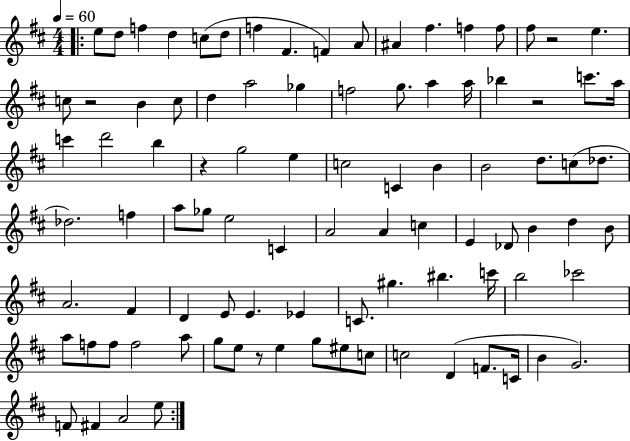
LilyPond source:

{
  \clef treble
  \numericTimeSignature
  \time 4/4
  \key d \major
  \tempo 4 = 60
  \repeat volta 2 { \bar ".|:" e''8 d''8 f''4 d''4 c''8( d''8 | f''4 fis'4. f'4) a'8 | ais'4 fis''4. f''4 f''8 | fis''8 r2 e''4. | \break c''8 r2 b'4 c''8 | d''4 a''2 ges''4 | f''2 g''8. a''4 a''16 | bes''4 r2 c'''8. a''16 | \break c'''4 d'''2 b''4 | r4 g''2 e''4 | c''2 c'4 b'4 | b'2 d''8. c''8( des''8. | \break des''2.) f''4 | a''8 ges''8 e''2 c'4 | a'2 a'4 c''4 | e'4 des'8 b'4 d''4 b'8 | \break a'2. fis'4 | d'4 e'8 e'4. ees'4 | c'8. gis''4. bis''4. c'''16 | b''2 ces'''2 | \break a''8 f''8 f''8 f''2 a''8 | g''8 e''8 r8 e''4 g''8 eis''8 c''8 | c''2 d'4( f'8. c'16 | b'4 g'2.) | \break f'8 fis'4 a'2 e''8 | }
}